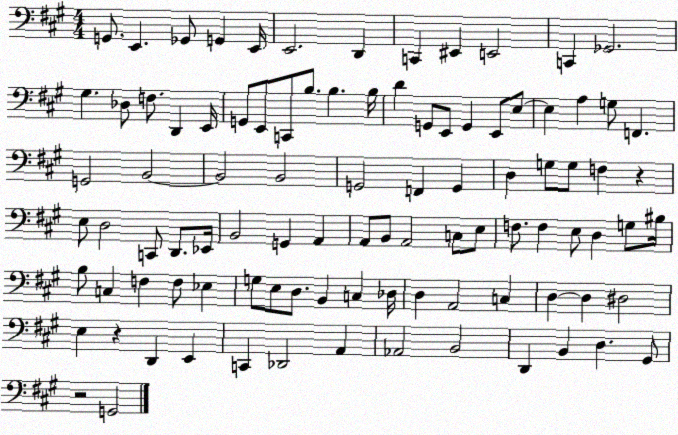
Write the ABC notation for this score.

X:1
T:
M:4/4
L:1/8
K:A clef=bass
=G,,3/2 E,,3 _G,, =G,,2 E,,/2 | E,,6 D,,2 | =C,,2 ^E,,2 =E,,4 | =C,,2 _G,,6 |
G,3 _D, =F,3/2 =D,,2 E,,/2 | =G,, E,, =C,, B,3/2 B,3 B,/2 | D2 =G,, E,, =G,,2 E,, E,- | E,2 A,2 =G, =F,,3 |
=G,,4 B,,4- | B,,4 B,,4 | =G,,4 =F,,2 =G,,2 | D,2 =G, =G, =F,2 z2 |
E, D,4 =C,, D,,3/2 _E,,/2 | B,,4 =G,,2 A,,2 | A,, B,, A,,4 =C, E, | =F,3/2 =F,2 E, D,2 =G, ^B,/2 |
B, =C,2 =F,2 =F, _E,2 | =G, E, D,3/2 B,,2 =C,2 _D,/2 | D,2 A,,4 =C,2 | D,2- D,2 ^D,4 |
E,2 z2 D,,2 E,,2 | =C,,2 _D,,4 A,,2 | _A,,4 B,,4 | D,,2 B,,2 D,3 G,, |
z4 =G,,4 |]